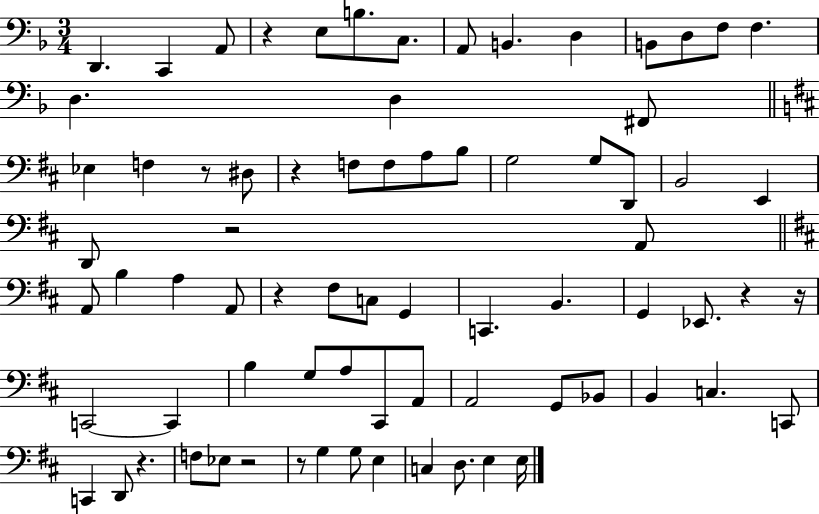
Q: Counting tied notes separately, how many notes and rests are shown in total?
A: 75